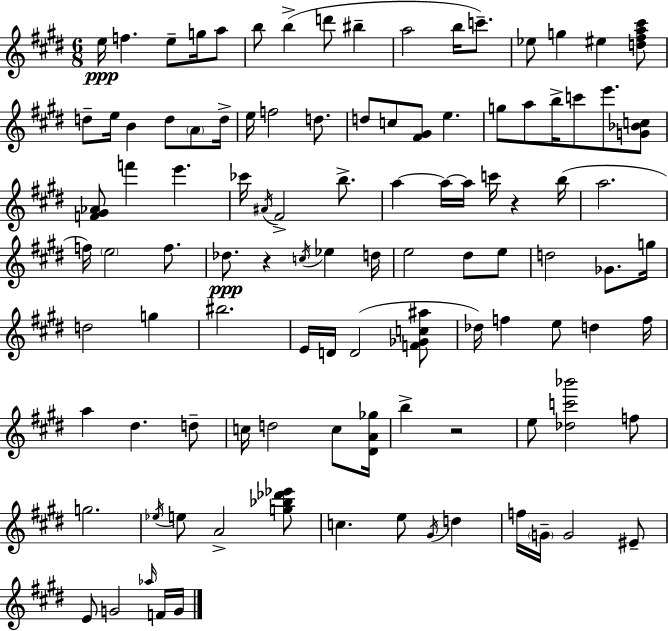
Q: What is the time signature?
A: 6/8